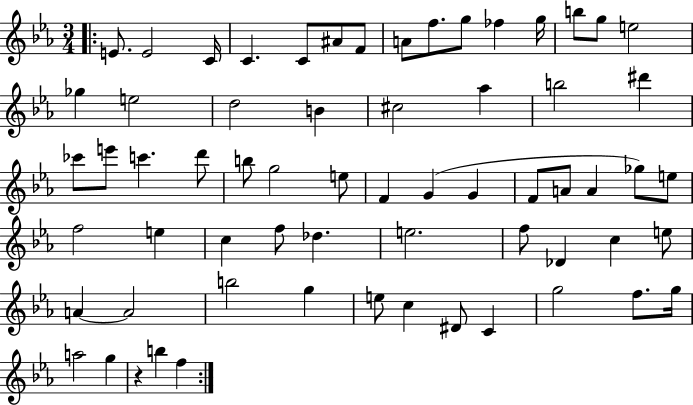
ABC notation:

X:1
T:
M:3/4
L:1/8
K:Eb
|: =E3/2 =E4 C/2 | C3 C ^A F | =A f3/2 g _f2 g/2 | =b g =e4 |
_g2 =e4 | d4 =B2 | ^c4 a2 | =b4 ^d'2 |
_c' =e' =c'3 d' | =b g4 =e | F2 (G2 G2 | F =A =A2 _g) =e |
f4 =e2 | c2 f _d3 | =e6 | f _D2 c2 =e |
=A2- =A4 | =b4 g2 | =e c2 ^D C2 | g4 f3/2 g/2 |
=a4 g2 | z2 =b2 f2 :|